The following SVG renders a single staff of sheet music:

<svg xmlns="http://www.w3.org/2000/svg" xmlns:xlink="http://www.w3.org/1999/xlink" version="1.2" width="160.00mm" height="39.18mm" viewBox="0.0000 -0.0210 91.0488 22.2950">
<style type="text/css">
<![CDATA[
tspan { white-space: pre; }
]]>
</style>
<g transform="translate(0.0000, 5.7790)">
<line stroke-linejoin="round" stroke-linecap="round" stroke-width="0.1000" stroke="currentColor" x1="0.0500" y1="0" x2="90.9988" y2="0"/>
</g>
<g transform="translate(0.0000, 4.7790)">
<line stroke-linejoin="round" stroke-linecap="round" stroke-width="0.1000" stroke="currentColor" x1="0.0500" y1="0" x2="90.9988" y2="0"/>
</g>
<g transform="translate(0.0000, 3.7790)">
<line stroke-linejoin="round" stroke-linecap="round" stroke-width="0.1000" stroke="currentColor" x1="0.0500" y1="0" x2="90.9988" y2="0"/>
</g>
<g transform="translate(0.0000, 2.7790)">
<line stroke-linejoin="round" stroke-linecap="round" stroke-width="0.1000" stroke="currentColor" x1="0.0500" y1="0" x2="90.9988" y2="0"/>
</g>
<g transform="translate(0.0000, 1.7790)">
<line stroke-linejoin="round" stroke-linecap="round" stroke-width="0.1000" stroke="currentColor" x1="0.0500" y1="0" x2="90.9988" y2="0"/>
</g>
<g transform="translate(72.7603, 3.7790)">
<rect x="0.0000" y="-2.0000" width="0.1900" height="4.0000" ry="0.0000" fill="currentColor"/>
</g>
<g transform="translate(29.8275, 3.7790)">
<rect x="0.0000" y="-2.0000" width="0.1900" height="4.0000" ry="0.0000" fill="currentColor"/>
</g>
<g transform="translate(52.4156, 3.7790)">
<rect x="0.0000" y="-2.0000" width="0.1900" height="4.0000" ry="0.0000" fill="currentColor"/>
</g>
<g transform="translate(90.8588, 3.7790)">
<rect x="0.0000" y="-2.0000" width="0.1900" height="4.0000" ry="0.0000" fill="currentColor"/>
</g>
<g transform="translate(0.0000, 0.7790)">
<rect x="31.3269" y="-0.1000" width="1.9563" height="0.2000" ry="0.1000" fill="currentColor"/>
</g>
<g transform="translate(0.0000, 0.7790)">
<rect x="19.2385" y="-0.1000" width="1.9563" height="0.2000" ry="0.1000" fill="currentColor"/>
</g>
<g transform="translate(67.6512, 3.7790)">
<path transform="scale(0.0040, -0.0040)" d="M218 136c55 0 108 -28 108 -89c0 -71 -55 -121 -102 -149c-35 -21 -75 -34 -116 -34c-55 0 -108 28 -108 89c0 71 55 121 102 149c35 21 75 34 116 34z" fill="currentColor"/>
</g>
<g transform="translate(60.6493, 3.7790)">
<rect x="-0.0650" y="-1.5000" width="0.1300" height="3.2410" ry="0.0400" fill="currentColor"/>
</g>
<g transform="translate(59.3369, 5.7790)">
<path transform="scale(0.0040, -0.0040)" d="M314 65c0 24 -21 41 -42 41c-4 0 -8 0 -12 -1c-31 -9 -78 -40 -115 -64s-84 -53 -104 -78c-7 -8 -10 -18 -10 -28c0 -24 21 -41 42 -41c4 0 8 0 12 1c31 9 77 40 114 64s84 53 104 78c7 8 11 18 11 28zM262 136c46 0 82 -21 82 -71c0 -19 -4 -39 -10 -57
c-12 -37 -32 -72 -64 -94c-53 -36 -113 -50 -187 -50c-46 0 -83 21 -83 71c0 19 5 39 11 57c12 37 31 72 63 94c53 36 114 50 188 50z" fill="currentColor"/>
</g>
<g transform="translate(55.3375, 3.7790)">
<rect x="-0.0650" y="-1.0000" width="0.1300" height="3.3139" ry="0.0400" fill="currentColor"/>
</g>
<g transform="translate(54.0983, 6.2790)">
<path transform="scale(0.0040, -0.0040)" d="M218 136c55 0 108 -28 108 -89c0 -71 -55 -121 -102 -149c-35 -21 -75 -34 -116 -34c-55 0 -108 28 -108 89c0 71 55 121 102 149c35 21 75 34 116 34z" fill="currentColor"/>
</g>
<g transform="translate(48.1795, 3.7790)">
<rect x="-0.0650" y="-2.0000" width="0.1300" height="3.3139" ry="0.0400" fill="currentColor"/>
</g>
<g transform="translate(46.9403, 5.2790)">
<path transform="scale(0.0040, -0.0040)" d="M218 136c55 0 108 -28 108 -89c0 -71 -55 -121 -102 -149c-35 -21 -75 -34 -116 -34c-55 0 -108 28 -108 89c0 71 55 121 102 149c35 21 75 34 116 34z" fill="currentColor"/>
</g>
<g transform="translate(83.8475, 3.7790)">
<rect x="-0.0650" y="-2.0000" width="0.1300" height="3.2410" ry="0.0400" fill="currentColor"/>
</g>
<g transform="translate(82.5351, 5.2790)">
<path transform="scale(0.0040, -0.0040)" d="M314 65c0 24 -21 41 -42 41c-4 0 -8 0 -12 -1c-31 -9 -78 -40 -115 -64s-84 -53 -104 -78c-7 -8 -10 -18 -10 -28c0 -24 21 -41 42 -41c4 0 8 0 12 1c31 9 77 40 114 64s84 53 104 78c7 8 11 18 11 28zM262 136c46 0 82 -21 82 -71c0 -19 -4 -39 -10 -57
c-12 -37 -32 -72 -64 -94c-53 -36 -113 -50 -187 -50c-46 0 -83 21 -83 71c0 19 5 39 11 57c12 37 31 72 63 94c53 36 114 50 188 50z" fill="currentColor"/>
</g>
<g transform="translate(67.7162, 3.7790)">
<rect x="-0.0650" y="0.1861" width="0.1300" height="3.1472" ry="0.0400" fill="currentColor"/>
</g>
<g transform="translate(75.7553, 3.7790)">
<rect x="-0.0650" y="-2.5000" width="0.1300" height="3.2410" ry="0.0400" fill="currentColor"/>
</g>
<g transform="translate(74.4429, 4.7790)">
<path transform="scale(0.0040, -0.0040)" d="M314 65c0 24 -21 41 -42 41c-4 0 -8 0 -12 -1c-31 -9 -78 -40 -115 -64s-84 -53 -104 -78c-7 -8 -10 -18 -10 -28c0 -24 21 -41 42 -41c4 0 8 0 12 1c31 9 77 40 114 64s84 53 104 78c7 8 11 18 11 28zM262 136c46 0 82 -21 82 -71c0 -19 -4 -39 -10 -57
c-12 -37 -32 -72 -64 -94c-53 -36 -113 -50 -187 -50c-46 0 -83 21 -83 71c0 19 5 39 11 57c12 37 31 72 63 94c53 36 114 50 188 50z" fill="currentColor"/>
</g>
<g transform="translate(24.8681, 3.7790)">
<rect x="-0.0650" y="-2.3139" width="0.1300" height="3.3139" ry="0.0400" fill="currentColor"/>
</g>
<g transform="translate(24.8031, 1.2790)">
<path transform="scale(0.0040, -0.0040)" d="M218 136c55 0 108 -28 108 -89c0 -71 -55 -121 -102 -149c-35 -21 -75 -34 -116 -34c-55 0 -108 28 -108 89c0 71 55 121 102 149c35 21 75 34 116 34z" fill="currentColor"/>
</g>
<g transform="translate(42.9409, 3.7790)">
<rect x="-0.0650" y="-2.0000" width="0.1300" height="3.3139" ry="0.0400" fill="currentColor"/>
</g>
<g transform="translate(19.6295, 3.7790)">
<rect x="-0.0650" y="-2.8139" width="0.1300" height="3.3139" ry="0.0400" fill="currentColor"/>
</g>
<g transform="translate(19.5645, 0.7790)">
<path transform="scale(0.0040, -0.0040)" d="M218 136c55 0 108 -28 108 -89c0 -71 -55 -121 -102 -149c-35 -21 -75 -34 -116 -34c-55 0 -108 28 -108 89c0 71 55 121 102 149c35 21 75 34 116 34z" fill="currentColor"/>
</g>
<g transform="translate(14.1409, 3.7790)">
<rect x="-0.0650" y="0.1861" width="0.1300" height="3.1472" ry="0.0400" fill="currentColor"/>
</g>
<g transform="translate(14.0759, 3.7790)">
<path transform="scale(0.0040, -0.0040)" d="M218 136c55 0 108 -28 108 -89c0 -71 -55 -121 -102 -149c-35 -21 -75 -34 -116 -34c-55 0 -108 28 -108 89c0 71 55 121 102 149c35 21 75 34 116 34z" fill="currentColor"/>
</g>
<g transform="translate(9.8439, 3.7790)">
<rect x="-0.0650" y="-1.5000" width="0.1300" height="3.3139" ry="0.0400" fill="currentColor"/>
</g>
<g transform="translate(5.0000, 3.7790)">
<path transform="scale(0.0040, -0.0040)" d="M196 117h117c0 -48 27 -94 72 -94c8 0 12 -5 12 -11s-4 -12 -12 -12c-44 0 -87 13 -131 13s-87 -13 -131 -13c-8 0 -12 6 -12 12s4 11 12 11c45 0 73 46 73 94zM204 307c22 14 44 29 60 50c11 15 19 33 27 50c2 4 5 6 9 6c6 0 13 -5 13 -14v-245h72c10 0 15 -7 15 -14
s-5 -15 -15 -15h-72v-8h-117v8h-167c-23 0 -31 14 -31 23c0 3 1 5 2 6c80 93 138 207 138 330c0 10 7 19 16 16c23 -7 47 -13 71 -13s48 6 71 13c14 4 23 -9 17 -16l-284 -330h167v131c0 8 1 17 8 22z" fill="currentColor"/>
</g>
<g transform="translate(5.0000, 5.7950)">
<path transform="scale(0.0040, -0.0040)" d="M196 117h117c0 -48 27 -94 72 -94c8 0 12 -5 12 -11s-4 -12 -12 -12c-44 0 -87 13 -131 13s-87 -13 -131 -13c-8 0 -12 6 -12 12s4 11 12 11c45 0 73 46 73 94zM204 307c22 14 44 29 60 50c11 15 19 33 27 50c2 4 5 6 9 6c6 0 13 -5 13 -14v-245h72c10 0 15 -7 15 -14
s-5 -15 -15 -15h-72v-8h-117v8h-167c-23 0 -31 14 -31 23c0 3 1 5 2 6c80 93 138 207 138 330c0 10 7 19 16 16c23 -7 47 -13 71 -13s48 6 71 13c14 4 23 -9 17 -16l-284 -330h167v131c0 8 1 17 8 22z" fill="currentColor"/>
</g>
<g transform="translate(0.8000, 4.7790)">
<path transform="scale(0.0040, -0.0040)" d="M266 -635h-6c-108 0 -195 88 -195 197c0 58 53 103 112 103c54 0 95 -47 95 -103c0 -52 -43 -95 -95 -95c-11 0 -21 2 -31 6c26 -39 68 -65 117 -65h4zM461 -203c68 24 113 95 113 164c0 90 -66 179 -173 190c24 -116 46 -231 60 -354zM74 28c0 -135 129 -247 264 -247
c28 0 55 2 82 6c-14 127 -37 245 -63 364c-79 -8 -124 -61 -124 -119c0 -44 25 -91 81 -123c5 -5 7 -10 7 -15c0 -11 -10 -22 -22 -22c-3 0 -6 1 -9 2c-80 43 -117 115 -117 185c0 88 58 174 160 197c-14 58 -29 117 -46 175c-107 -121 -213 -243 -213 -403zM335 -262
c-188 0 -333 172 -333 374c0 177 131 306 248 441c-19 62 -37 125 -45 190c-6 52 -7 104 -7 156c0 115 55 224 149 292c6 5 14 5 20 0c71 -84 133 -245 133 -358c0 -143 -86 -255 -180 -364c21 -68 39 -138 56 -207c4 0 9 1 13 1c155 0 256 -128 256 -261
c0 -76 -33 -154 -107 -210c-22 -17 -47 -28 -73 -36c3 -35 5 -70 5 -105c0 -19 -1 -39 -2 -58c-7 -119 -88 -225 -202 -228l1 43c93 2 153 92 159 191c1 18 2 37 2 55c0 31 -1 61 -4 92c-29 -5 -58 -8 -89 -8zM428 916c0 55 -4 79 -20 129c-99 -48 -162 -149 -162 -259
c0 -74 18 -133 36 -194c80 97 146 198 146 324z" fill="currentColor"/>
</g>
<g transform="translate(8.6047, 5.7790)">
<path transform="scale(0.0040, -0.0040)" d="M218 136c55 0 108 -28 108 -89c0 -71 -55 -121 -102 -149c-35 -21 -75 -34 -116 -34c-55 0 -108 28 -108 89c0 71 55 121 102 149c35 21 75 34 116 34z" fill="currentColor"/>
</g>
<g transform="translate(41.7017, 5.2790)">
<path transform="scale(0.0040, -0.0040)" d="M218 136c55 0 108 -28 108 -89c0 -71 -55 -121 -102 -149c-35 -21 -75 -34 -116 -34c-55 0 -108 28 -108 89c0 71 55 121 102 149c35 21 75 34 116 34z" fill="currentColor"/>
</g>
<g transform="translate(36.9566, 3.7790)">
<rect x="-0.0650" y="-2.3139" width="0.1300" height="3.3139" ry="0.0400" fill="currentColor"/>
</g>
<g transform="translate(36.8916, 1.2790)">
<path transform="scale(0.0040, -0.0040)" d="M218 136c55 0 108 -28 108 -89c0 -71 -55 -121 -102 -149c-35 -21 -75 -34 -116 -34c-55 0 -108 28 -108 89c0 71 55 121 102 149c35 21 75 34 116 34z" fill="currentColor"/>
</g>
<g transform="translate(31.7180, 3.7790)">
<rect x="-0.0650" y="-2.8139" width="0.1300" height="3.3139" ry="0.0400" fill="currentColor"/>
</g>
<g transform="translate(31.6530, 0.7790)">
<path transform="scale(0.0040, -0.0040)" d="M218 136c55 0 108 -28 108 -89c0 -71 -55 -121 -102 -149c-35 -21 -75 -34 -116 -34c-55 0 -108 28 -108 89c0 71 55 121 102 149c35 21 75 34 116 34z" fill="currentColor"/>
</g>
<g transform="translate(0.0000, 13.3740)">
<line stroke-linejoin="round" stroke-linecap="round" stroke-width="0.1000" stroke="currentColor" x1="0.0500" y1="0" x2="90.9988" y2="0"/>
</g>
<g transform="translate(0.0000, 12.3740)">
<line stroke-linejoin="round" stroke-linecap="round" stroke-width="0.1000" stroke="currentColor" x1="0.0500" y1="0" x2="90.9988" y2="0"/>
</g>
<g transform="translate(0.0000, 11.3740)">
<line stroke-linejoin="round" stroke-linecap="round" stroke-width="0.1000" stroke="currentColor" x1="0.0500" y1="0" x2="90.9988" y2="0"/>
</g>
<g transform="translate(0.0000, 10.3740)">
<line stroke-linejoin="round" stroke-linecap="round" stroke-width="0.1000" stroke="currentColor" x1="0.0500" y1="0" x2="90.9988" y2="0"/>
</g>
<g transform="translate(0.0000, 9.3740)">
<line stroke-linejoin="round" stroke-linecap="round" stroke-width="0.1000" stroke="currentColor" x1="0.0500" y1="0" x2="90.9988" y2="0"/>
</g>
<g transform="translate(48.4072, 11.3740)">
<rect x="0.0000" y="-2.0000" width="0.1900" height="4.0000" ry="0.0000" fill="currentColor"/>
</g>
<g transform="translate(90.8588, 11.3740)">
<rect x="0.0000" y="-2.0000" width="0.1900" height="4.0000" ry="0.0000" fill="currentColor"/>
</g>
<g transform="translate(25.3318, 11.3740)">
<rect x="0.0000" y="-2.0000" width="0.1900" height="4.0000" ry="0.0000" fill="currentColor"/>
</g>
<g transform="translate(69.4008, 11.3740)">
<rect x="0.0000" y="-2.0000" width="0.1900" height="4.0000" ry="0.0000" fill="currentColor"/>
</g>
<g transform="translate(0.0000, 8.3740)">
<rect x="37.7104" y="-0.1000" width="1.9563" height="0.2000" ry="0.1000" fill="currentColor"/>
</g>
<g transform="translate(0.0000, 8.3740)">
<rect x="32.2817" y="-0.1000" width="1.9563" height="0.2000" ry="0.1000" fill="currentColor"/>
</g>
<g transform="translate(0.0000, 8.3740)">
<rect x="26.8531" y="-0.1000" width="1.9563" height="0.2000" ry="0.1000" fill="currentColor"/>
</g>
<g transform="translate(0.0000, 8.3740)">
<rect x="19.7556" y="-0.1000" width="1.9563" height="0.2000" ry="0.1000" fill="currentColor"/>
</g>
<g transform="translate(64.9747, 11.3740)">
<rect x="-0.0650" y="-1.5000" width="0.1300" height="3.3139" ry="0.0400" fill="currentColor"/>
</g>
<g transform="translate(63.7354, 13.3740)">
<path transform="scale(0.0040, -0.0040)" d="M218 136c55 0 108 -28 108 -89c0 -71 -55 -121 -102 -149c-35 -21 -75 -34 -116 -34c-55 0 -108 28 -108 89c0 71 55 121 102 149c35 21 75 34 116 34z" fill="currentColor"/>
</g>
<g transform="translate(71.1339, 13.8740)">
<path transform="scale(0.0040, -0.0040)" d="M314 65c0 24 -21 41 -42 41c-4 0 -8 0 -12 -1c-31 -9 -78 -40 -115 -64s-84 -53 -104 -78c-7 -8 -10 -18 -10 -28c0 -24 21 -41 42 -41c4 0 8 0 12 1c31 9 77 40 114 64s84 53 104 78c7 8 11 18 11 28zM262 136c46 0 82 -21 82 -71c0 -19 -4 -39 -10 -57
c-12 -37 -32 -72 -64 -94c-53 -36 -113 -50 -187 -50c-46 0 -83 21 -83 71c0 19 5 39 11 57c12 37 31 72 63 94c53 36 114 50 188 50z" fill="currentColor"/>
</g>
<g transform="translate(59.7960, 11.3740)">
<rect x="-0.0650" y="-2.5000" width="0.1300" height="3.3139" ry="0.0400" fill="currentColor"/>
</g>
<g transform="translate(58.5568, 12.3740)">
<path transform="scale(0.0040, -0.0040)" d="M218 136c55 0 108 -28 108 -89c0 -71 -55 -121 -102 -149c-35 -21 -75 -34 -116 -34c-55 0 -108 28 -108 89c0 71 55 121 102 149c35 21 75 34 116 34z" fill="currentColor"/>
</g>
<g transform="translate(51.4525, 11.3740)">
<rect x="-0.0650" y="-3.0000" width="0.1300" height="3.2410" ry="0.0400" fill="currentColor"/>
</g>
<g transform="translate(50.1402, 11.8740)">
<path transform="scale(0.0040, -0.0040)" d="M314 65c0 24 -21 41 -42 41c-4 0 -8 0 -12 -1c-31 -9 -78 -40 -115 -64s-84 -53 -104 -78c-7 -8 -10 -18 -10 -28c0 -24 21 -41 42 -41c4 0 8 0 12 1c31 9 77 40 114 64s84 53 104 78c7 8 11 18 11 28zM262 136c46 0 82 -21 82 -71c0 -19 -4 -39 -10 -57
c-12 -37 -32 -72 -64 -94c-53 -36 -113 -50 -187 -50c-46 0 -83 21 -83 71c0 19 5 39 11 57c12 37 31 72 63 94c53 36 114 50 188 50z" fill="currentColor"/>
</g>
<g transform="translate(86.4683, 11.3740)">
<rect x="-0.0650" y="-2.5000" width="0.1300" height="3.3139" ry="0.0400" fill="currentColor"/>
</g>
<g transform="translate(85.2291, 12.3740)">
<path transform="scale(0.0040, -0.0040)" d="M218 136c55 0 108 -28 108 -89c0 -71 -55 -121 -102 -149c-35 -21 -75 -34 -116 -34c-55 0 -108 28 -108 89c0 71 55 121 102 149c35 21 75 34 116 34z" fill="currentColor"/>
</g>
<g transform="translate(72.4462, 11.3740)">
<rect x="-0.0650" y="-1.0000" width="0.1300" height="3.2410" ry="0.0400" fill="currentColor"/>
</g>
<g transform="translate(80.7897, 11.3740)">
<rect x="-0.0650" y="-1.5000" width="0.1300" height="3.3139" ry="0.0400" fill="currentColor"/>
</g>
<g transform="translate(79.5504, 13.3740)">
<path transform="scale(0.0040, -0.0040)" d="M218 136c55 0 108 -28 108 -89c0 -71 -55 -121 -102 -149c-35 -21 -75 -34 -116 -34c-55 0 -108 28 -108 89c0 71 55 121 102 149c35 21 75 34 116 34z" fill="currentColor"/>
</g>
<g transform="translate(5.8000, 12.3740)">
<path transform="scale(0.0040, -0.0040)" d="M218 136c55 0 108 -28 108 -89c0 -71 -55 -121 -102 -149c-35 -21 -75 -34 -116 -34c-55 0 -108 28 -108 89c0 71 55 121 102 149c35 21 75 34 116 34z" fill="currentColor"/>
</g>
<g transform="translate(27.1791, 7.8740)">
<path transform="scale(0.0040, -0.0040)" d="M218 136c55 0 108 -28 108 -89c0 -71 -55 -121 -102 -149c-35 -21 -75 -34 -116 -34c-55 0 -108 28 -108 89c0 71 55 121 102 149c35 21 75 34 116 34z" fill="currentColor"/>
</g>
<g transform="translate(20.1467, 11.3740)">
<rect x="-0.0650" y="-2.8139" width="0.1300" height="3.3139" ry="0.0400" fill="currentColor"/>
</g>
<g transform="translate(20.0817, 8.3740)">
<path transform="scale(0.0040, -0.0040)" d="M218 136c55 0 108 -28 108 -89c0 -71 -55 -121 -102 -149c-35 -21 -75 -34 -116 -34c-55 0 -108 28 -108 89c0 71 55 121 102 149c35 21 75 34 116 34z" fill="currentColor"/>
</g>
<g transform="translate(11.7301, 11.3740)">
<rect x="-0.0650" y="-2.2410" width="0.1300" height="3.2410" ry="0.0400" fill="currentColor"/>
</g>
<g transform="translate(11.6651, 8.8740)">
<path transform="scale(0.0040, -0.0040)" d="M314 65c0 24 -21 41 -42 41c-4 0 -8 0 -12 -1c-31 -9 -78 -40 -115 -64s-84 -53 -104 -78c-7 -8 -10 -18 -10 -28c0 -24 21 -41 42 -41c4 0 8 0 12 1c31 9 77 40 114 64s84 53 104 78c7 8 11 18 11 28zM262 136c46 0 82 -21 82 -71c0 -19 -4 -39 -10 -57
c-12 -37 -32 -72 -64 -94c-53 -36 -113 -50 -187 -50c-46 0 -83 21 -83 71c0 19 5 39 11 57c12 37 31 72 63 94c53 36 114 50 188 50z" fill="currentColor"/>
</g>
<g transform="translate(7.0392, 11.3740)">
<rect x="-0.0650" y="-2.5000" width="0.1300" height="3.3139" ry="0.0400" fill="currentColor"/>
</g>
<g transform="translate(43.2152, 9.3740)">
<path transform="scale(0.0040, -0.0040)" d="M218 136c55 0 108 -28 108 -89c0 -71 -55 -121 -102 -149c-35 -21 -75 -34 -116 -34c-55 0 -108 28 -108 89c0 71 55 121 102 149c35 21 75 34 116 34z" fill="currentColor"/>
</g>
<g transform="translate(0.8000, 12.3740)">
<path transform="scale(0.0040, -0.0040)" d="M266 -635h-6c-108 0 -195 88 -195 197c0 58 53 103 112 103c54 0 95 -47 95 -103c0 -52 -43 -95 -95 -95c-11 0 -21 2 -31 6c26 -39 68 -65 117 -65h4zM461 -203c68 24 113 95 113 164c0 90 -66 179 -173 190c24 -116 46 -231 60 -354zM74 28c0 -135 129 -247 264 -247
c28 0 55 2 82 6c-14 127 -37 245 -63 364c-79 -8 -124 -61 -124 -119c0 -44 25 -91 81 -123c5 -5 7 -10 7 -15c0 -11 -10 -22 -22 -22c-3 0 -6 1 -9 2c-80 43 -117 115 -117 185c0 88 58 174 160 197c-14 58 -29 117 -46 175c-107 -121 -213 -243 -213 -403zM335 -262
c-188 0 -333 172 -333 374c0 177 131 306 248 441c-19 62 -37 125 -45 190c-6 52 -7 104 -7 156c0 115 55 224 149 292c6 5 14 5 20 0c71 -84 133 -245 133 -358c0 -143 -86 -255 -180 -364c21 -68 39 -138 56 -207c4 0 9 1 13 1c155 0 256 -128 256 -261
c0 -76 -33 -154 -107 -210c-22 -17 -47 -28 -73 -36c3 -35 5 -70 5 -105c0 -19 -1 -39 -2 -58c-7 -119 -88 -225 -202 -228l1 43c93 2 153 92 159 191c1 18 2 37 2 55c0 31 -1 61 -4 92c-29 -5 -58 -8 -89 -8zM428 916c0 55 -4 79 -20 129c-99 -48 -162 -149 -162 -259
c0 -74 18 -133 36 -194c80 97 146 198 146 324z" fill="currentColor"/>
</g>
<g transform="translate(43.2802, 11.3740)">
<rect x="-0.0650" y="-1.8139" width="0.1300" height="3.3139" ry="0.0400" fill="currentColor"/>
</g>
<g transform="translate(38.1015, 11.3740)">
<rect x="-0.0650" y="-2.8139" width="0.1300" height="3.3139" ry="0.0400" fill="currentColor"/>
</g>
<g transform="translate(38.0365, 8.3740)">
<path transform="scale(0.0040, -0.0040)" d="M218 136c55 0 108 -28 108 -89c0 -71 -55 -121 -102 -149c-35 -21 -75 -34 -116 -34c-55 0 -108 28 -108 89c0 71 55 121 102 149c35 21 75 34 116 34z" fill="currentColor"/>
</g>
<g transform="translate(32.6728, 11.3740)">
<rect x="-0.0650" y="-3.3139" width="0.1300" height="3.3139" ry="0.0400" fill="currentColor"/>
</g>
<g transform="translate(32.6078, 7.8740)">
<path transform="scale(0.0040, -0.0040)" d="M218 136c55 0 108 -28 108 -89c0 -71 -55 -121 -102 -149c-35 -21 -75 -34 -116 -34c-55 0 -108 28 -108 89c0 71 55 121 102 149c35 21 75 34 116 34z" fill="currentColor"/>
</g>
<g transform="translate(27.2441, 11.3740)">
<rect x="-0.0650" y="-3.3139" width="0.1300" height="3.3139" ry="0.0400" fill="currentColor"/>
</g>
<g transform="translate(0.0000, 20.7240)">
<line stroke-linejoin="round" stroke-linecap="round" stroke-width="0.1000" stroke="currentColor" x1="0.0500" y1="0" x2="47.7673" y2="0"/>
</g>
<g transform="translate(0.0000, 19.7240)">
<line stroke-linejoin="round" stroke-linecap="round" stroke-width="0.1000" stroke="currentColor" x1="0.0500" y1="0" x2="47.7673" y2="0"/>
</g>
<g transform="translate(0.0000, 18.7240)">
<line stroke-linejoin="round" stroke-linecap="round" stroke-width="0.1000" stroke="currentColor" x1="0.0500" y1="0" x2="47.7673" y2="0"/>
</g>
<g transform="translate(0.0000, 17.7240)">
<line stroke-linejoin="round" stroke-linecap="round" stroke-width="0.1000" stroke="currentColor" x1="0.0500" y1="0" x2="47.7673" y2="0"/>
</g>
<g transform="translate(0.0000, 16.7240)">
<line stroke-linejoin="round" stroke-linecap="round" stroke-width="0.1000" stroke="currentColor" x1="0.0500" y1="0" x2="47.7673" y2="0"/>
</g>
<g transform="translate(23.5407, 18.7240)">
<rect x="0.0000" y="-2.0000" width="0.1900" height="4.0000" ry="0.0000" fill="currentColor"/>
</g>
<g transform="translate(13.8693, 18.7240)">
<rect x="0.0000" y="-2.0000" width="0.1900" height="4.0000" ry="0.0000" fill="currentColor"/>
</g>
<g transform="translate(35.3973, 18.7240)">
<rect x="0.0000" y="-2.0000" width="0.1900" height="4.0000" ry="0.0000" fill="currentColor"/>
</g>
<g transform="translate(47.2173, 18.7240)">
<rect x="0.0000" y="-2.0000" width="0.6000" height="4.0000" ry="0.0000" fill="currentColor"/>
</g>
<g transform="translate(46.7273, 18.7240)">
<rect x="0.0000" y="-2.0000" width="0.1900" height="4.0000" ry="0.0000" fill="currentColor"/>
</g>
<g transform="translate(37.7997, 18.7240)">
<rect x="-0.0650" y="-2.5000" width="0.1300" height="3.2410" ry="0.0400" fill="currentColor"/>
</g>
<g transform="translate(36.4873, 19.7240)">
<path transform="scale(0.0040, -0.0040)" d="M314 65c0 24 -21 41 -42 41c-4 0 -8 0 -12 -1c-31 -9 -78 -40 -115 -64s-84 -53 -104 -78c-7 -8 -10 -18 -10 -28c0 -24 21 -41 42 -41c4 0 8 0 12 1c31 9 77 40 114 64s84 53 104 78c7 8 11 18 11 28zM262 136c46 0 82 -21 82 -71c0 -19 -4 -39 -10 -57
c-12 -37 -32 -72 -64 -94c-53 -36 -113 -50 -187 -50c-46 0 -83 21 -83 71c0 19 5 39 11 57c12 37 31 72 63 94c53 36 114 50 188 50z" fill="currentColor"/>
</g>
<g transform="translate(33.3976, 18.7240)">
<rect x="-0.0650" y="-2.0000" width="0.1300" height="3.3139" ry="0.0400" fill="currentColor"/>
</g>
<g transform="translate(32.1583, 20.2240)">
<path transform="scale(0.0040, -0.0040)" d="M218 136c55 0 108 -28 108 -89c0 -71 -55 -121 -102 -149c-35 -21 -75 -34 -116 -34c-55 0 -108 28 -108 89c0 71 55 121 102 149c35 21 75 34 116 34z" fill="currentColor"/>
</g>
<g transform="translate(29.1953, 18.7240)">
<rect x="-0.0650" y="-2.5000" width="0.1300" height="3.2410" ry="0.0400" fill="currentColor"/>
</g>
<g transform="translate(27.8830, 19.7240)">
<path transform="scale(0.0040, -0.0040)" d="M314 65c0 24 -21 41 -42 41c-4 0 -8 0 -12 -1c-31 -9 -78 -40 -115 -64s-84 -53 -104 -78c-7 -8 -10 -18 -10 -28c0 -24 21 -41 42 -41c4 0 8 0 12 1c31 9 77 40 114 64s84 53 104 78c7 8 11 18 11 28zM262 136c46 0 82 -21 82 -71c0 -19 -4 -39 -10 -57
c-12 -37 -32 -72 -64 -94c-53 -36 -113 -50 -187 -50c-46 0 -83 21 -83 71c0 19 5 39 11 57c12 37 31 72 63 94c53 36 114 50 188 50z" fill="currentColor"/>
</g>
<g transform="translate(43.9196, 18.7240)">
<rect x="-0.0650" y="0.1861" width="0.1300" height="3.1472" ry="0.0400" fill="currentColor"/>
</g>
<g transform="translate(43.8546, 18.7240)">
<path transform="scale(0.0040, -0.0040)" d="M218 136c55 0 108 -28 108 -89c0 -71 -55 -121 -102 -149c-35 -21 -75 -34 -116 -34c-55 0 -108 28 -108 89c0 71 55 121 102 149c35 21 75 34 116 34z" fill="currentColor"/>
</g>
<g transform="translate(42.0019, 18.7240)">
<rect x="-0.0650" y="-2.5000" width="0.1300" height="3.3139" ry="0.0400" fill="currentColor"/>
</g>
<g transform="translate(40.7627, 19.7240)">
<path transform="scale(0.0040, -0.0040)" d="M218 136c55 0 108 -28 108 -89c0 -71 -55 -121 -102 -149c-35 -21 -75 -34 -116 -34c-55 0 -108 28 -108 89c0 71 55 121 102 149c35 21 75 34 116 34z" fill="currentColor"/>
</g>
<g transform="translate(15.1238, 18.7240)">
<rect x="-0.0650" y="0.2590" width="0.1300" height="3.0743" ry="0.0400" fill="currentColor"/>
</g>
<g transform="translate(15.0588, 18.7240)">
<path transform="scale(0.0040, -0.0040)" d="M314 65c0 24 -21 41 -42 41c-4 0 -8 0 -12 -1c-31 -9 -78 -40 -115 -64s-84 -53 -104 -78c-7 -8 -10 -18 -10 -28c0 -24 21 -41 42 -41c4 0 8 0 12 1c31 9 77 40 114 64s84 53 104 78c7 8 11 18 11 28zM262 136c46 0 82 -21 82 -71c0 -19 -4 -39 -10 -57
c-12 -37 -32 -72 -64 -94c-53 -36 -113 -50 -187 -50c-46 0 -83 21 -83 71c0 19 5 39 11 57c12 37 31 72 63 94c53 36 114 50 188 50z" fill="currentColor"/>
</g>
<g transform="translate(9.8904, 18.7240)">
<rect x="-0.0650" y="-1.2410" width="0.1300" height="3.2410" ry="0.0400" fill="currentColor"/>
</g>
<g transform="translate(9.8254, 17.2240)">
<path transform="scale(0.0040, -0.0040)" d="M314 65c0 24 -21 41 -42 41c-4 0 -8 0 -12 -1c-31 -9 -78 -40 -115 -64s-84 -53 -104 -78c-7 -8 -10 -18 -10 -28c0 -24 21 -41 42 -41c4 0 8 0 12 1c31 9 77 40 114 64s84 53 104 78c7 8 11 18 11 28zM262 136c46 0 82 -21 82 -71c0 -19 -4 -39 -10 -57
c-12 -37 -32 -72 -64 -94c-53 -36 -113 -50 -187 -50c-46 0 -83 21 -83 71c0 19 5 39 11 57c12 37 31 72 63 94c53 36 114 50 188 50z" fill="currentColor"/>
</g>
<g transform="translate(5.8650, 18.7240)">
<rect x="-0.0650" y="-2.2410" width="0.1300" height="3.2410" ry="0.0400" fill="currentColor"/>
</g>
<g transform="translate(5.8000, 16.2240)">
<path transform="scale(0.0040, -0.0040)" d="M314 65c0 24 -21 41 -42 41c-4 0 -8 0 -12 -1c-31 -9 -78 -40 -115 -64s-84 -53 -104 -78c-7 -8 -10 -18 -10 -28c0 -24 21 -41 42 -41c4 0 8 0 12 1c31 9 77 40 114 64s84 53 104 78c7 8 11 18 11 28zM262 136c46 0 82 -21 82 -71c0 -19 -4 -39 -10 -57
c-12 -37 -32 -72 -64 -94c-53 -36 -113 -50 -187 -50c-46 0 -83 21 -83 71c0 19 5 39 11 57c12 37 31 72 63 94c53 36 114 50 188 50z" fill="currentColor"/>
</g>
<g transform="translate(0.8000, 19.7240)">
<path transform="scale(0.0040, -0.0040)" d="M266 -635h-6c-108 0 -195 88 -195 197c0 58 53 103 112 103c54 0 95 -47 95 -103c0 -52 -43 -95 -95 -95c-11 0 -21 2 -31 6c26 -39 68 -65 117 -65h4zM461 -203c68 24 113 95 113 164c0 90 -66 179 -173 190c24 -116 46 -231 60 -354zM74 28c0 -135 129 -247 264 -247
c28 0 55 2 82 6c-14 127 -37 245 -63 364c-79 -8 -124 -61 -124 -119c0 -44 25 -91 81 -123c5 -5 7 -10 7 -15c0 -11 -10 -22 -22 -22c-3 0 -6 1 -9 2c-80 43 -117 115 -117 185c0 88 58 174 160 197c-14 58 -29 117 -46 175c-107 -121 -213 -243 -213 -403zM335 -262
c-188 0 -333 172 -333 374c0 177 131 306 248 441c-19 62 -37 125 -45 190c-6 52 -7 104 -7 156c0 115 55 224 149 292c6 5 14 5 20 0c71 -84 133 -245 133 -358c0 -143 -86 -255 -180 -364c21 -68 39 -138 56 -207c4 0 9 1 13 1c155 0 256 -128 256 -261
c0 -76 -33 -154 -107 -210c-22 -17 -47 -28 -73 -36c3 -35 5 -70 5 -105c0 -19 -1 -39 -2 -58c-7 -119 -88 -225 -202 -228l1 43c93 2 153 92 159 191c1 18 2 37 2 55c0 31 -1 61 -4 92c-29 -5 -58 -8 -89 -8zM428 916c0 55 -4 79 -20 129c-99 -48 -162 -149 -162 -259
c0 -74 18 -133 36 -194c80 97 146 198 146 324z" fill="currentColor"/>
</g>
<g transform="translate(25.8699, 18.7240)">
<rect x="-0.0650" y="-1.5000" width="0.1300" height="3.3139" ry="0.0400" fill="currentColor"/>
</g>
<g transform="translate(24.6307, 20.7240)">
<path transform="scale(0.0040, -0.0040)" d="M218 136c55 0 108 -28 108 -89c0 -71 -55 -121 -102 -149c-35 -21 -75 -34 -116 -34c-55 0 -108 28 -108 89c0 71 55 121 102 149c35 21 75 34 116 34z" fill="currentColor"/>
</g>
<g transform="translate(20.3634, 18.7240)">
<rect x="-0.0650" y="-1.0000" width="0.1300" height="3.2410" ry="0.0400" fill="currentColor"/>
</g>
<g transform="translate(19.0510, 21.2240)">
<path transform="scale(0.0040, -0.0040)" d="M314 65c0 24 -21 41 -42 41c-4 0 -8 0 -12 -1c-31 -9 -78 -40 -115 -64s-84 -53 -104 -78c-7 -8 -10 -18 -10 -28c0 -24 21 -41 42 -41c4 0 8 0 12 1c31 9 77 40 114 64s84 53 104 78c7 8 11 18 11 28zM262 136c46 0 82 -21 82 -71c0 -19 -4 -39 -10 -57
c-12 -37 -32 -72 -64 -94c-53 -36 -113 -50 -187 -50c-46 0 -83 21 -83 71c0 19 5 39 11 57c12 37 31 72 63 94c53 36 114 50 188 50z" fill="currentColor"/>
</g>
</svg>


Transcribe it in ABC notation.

X:1
T:
M:4/4
L:1/8
K:C
E2 B2 a2 g2 | a2 g2 F2 F2 | D2 E4 B2 | G4 F4 |
G2 g4 a2 | b2 b2 a2 f2 | A4 G2 E2 | D4 E2 G2 |
g4 e4 | B4 D4 | E2 G4 F2 | G4 G2 B2 |]